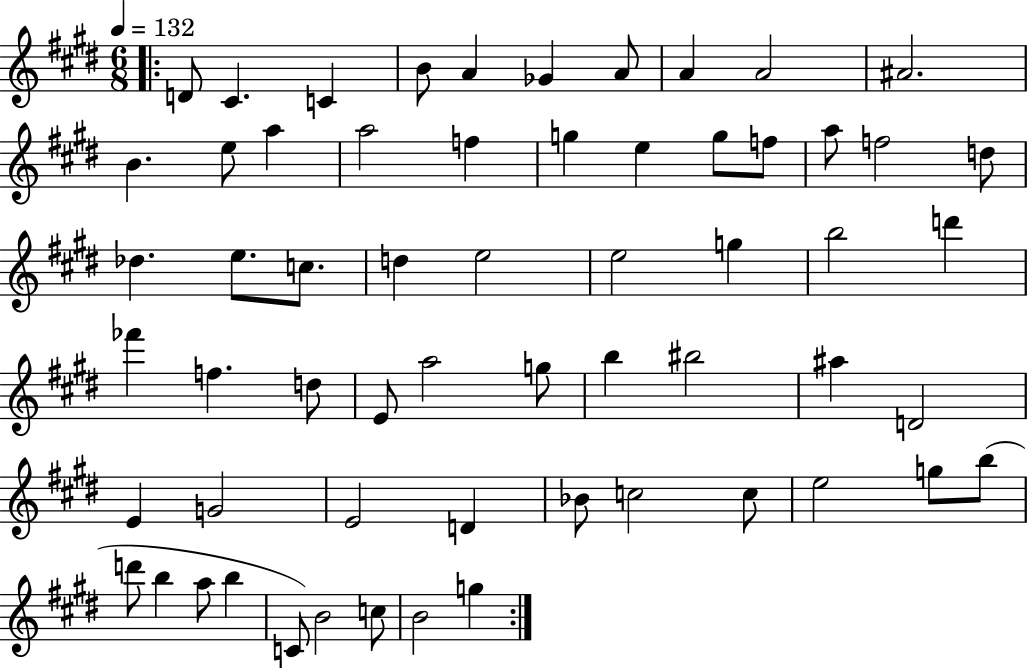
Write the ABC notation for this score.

X:1
T:
M:6/8
L:1/8
Q:1/4=132
K:E
|: =D C3 =C2 | B A2 _G2 A | A2 A4 | ^A6 |
B3 e a2 | a4 =f2 | =g2 e2 =g =f | a =f4 =d |
_d3 e3/2 =c3/2 | =d2 e4 | e4 =g2 | b4 =d'2 |
_f'2 =f3 =d | E a4 =g | b2 ^b4 | ^a2 =D4 |
E2 =G4 | E4 =D2 | _B =c4 =c | e4 =g (b |
=d' b2 a b2 | =C) B4 =c | B4 =g2 :|